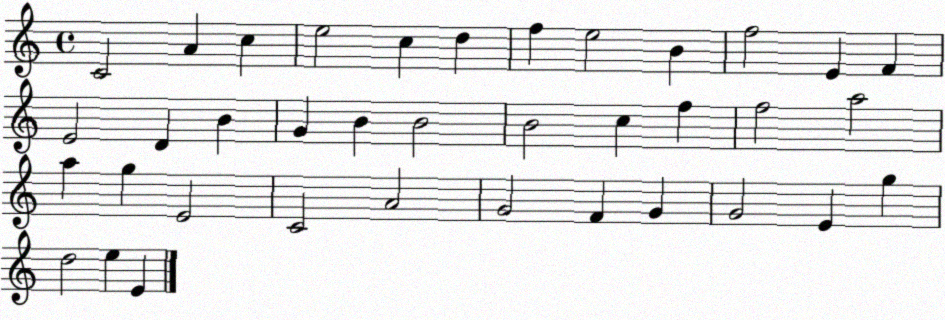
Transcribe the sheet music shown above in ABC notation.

X:1
T:
M:C
L:1/8
K:C
C4 A2 c2 | e4 c2 d2 | f2 e4 B2 | f4 E2 F2 |
E4 D2 B2 | G2 B2 B4 | B4 c2 f2 | f4 a4 |
a2 g2 E4 | C4 A4 | G4 F2 G2 | G4 E2 g2 |
d4 e2 E2 |]